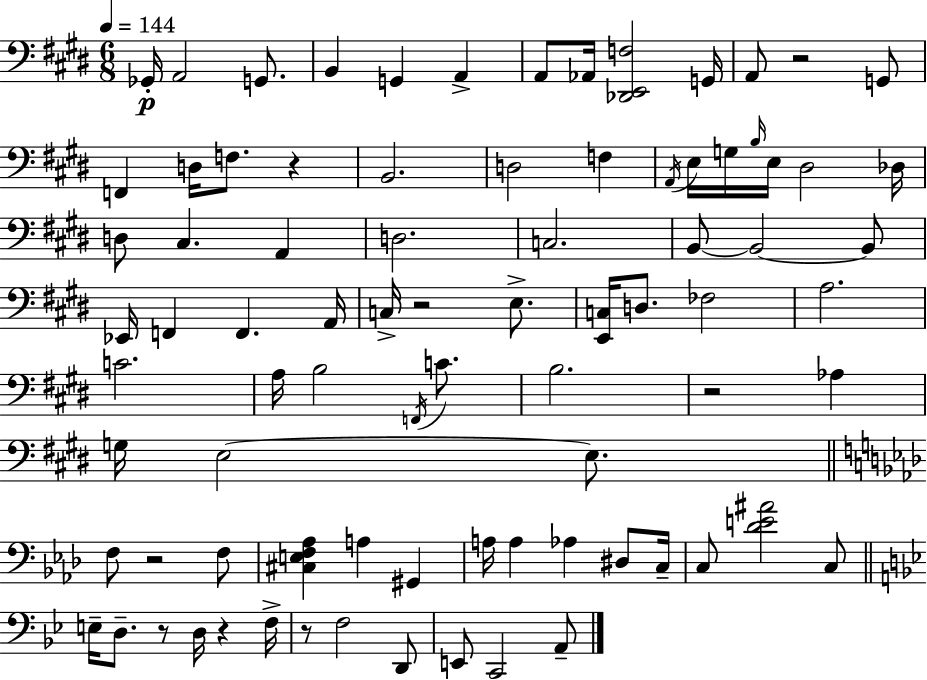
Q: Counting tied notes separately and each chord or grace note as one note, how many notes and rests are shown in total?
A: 83